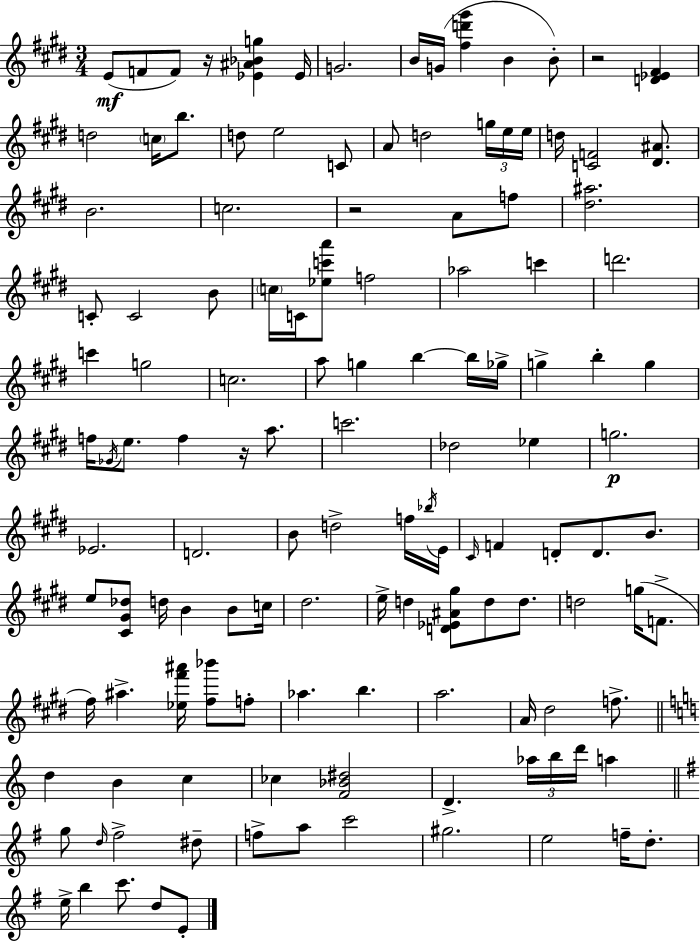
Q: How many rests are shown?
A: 4